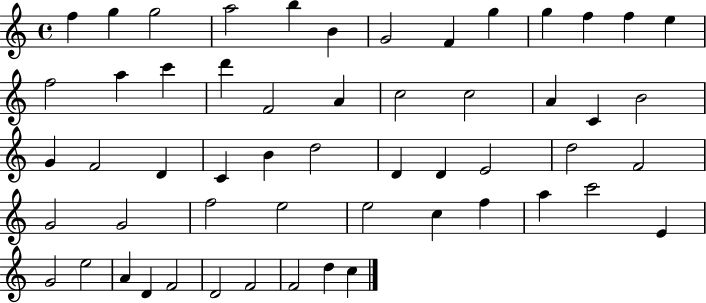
F5/q G5/q G5/h A5/h B5/q B4/q G4/h F4/q G5/q G5/q F5/q F5/q E5/q F5/h A5/q C6/q D6/q F4/h A4/q C5/h C5/h A4/q C4/q B4/h G4/q F4/h D4/q C4/q B4/q D5/h D4/q D4/q E4/h D5/h F4/h G4/h G4/h F5/h E5/h E5/h C5/q F5/q A5/q C6/h E4/q G4/h E5/h A4/q D4/q F4/h D4/h F4/h F4/h D5/q C5/q